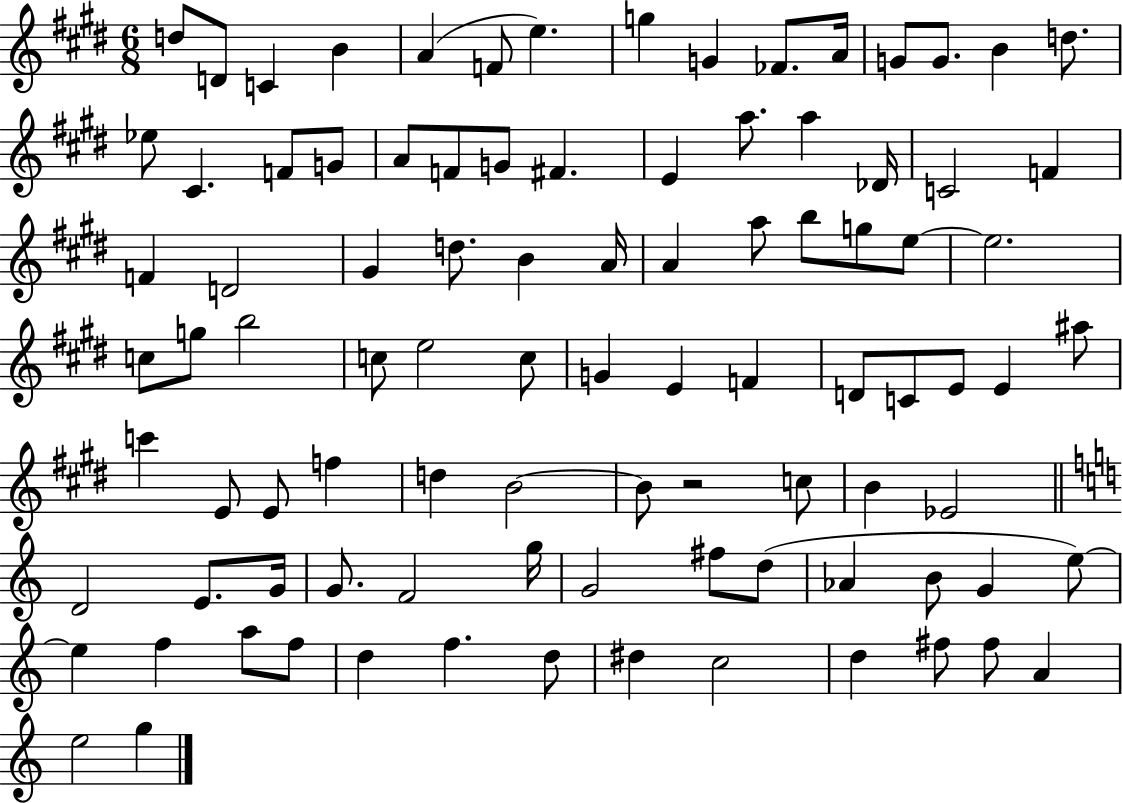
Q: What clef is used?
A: treble